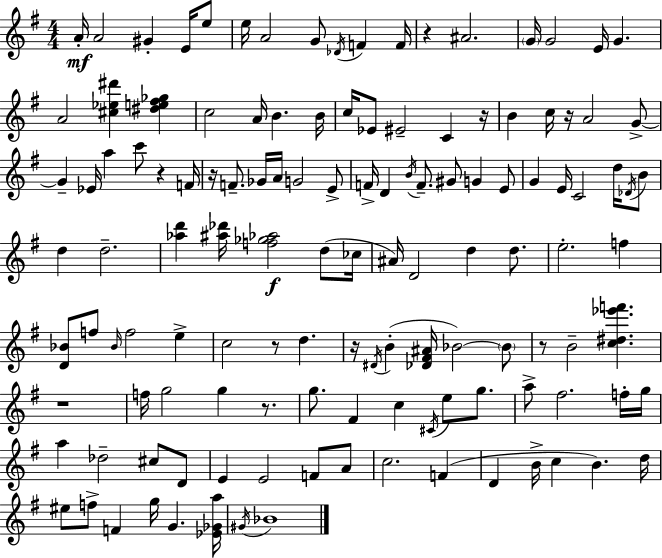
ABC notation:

X:1
T:
M:4/4
L:1/8
K:G
!mf!.A/2 A4 .^G2 E/2 e | e/2 A4 G {/_D/2} =F2 =F/2 | z2 ^A6 | G/2 G4 E/2 G3 |
A4 [^c_e^d']2 [^d=ef_g]2 | c4 A/2 B3 B/2 | c/2 _E !tenuto!^E4 C2 z/2 | B2 c/2 z/2 A4 !accent!G- |
!tenuto!G2 _E/2 a2 c' z2 =F/2 | z/2 !tenuto!=F3/2 _G/2 A/2 =G4 !accent!E | !accent!=F/2 D2 {/B/2} !tenuto!=F3/2 ^G =G2 E | G2 E/2 C4 d/2 {/_D/2} B |
d2 !tenuto!d6 | [_ad']2 [^a_d']/2 !f![=f_g_a]4 (=d _c/2 | ^A/2) D4 d2 d3/2 | .e6 =f2 |
[D_B] =f {_B/2} =f4 !accent!e2 | c4 z d3 | z/2 {/^D/2} (.B2 [_DF^A]/2 _B4-) _B | z !tenuto!B4 [c^d_e'=f']3 |
z8 | =f/2 g4 g2 z3/2 | g3/2 F2 c2 {/^C/2} e g3/2 | !accent!a f6 .=f/2 g/2 |
a2 !tenuto!_d4 ^c =D | E2 E4 =F A | c6 (=F2 | D2 !accent!B/2 c2 B3) d/2 |
^e !accent!=f =F2 g/2 G3 [_E_Ga]/2 | {/^G/2} _B8 |]